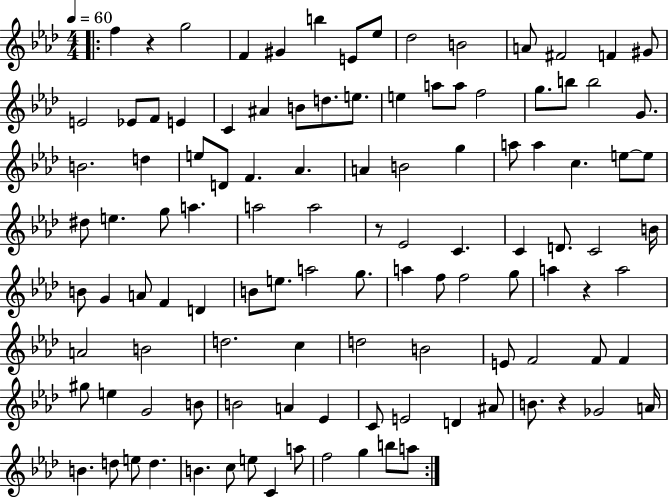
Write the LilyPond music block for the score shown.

{
  \clef treble
  \numericTimeSignature
  \time 4/4
  \key aes \major
  \tempo 4 = 60
  \repeat volta 2 { \bar ".|:" f''4 r4 g''2 | f'4 gis'4 b''4 e'8 ees''8 | des''2 b'2 | a'8 fis'2 f'4 gis'8 | \break e'2 ees'8 f'8 e'4 | c'4 ais'4 b'8 d''8. e''8. | e''4 a''8 a''8 f''2 | g''8. b''8 b''2 g'8. | \break b'2. d''4 | e''8 d'8 f'4. aes'4. | a'4 b'2 g''4 | a''8 a''4 c''4. e''8~ e''8 | \break dis''8 e''4. g''8 a''4. | a''2 a''2 | r8 ees'2 c'4. | c'4 d'8. c'2 b'16 | \break b'8 g'4 a'8 f'4 d'4 | b'8 e''8. a''2 g''8. | a''4 f''8 f''2 g''8 | a''4 r4 a''2 | \break a'2 b'2 | d''2. c''4 | d''2 b'2 | e'8 f'2 f'8 f'4 | \break gis''8 e''4 g'2 b'8 | b'2 a'4 ees'4 | c'8 e'2 d'4 ais'8 | b'8. r4 ges'2 a'16 | \break b'4. d''8 e''8 d''4. | b'4. c''8 e''8 c'4 a''8 | f''2 g''4 b''8 a''8 | }
}